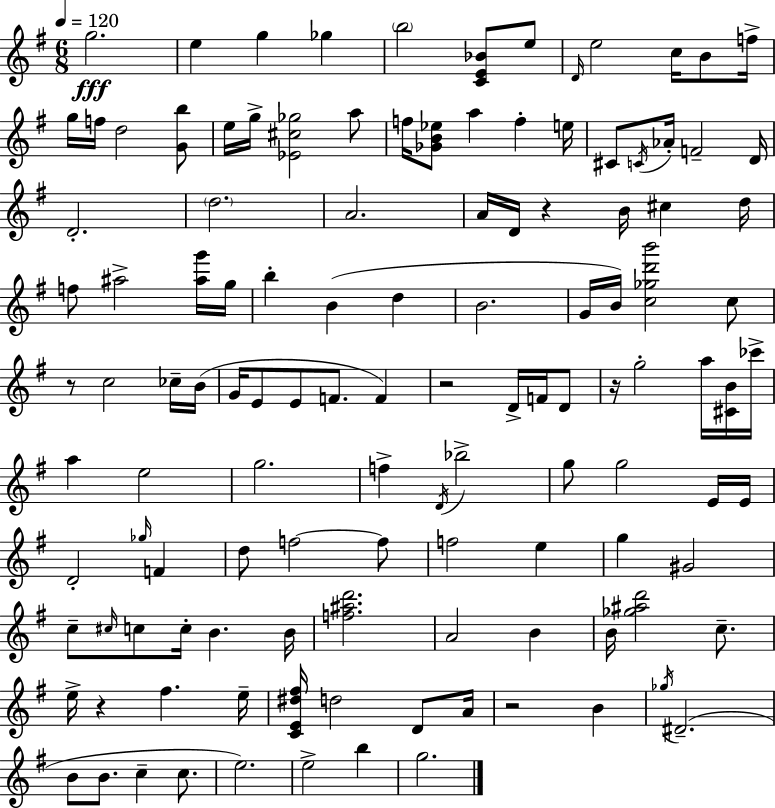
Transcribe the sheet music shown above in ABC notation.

X:1
T:
M:6/8
L:1/8
Q:1/4=120
K:Em
!fff!g6 | e2 g2 _g2 | b4 [CE_B] e | {D/2} e4 c/2 B !accent!=f/2 |
g/2 =f/2 d4 [Gb] | e/2 !accent!g/2 [_E^c_g]4 a | =f/2 [_GB_e] a2 .=f2 =e/2 | ^C {/=C/2} ._A/2 !tenuto!=F4 D/2 |
.D6 | d6 | A6 | A/2 D/2 z2 B/2 ^c2 d/2 |
=f !accent!^a4 [^ag']/2 g/2 | .b2 (B2 d2 | B6 | G/2 B/2) [c_gd'b']4 c |
z c4 !tenuto!_c/2 (B/2 | G/2 E E =F3/2 =F2) | z4 !accent!D/2 =F/2 D | z/2 .g4 a/2 [^CB]/2 !accent!_c'/2 |
a2 e4 | g6 | !accent!=f2 {/D/2} !accent!_b4 | g g4 E/2 E/2 |
.D4 {_g/2} =F2 | d =f4- =f | =f4 e2 | g2 ^G4 |
!tenuto!c {^c/2} =c .=c/2 B3 B/2 | [=f^ad']6 | A4 B2 | B/2 [_g^ad']4 !tenuto!c3/2 |
!accent!e/2 z2 f3 !tenuto!e/2 | [CE^df]/2 =d4 =D A/2 | z4 B2 | {/_g/2} (!tenuto!^D6 |
B B3/2 !tenuto!c2 c3/2 | e6) | !accent!e4 b2 | g6 |]